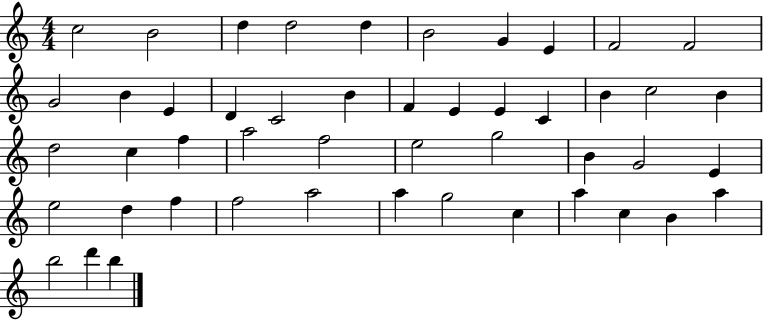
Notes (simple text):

C5/h B4/h D5/q D5/h D5/q B4/h G4/q E4/q F4/h F4/h G4/h B4/q E4/q D4/q C4/h B4/q F4/q E4/q E4/q C4/q B4/q C5/h B4/q D5/h C5/q F5/q A5/h F5/h E5/h G5/h B4/q G4/h E4/q E5/h D5/q F5/q F5/h A5/h A5/q G5/h C5/q A5/q C5/q B4/q A5/q B5/h D6/q B5/q